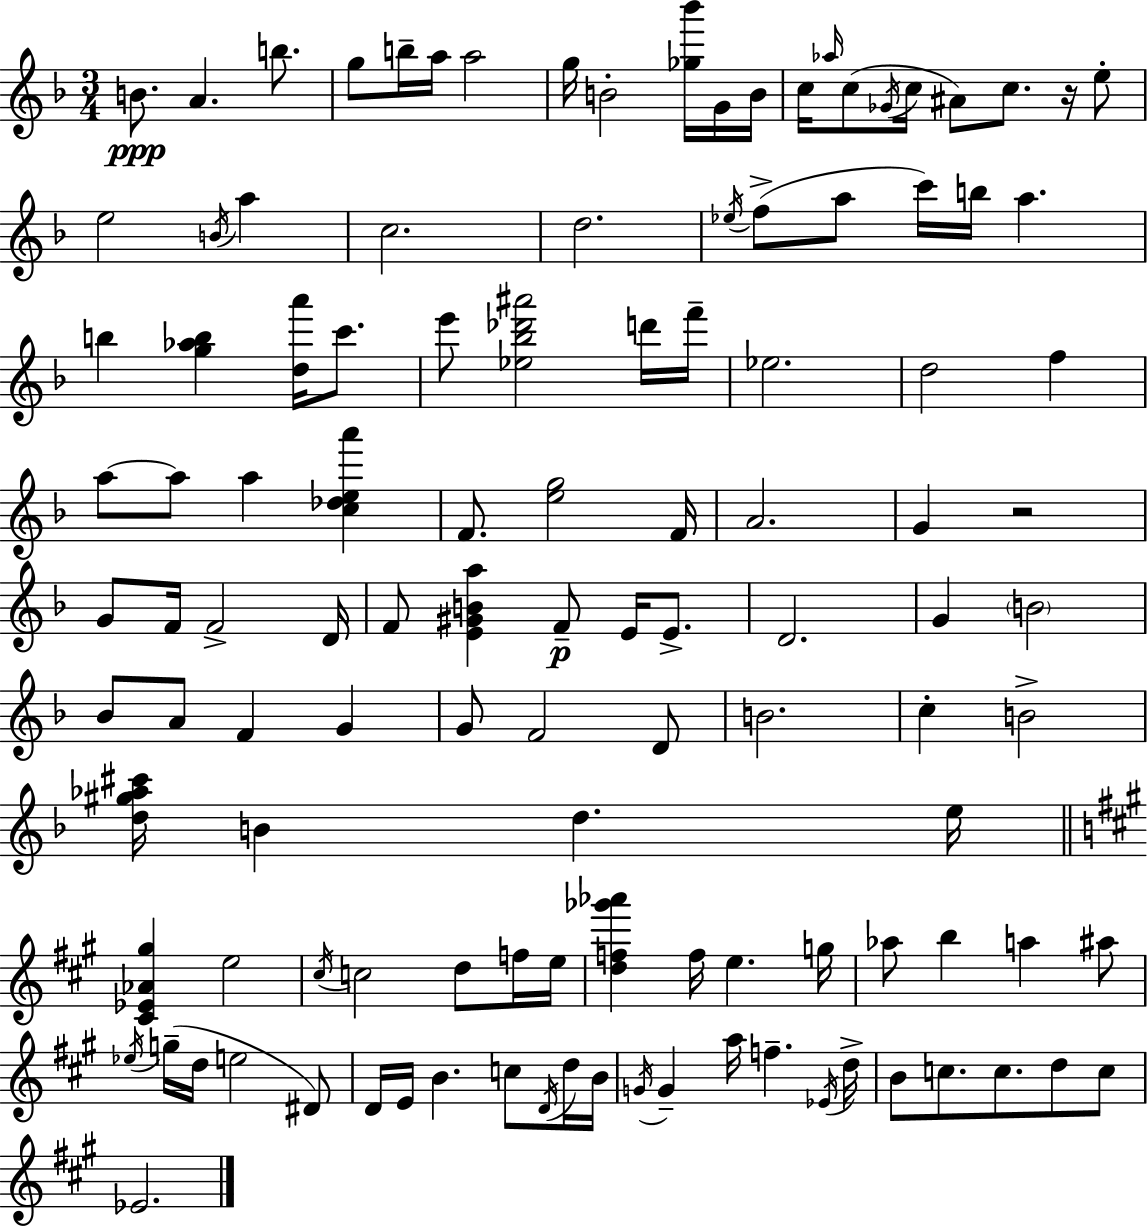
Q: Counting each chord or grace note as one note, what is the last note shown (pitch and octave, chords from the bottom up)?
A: Eb4